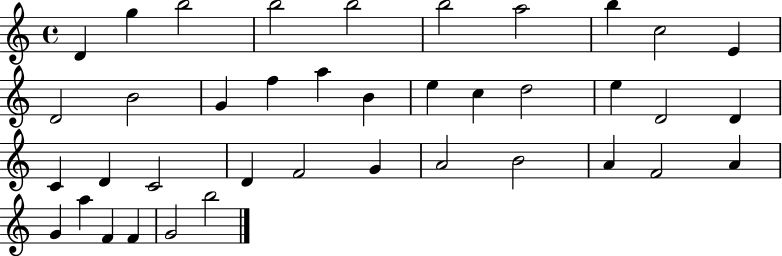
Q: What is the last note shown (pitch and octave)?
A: B5